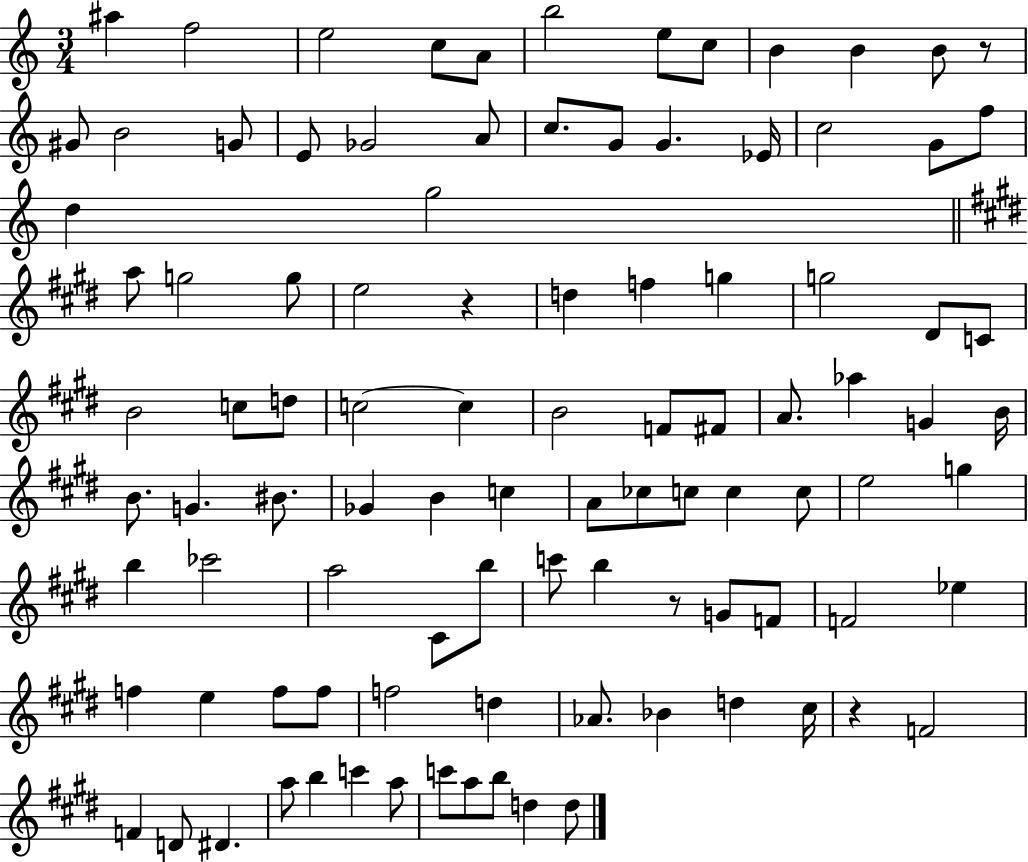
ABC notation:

X:1
T:
M:3/4
L:1/8
K:C
^a2 f4 | e4 c A | b4 e c | B2 B2 B z |
^G B4 =G | E _G4 A | c3/2 G G3 _E/2 | c4 G f |
d2 g4 ||
K:E
a =g4 =g | e4 z2 | =d2 =f2 =g2 | =g4 D =C |
B4 =c =d | =c4- =c2 | B4 =F ^F | A3/2 _a2 =G2 B/2 |
B3/2 =G3 ^B3/2 | _G2 B2 =c2 | A _c =c =c2 =c | e4 =g2 |
b2 _c'4 | a4 C b | =c' b2 z =G =F | =F4 _e2 |
=f2 e2 =f =f | =f4 =d2 | _A3/2 _B2 =d2 c/2 | z2 =F4 |
=F2 =D ^D3 | a b2 =c'2 a | =c' a b =d2 =d |]